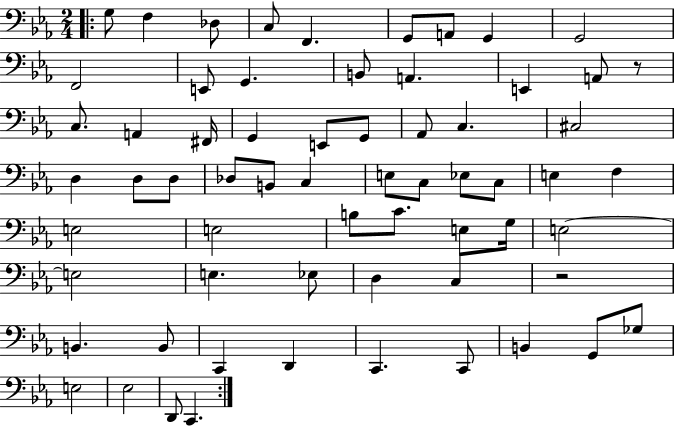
{
  \clef bass
  \numericTimeSignature
  \time 2/4
  \key ees \major
  \repeat volta 2 { \bar ".|:" g8 f4 des8 | c8 f,4. | g,8 a,8 g,4 | g,2 | \break f,2 | e,8 g,4. | b,8 a,4. | e,4 a,8 r8 | \break c8. a,4 fis,16 | g,4 e,8 g,8 | aes,8 c4. | cis2 | \break d4 d8 d8 | des8 b,8 c4 | e8 c8 ees8 c8 | e4 f4 | \break e2 | e2 | b8 c'8. e8 g16 | e2~ | \break e2 | e4. ees8 | d4 c4 | r2 | \break b,4. b,8 | c,4 d,4 | c,4. c,8 | b,4 g,8 ges8 | \break e2 | ees2 | d,8 c,4. | }
}